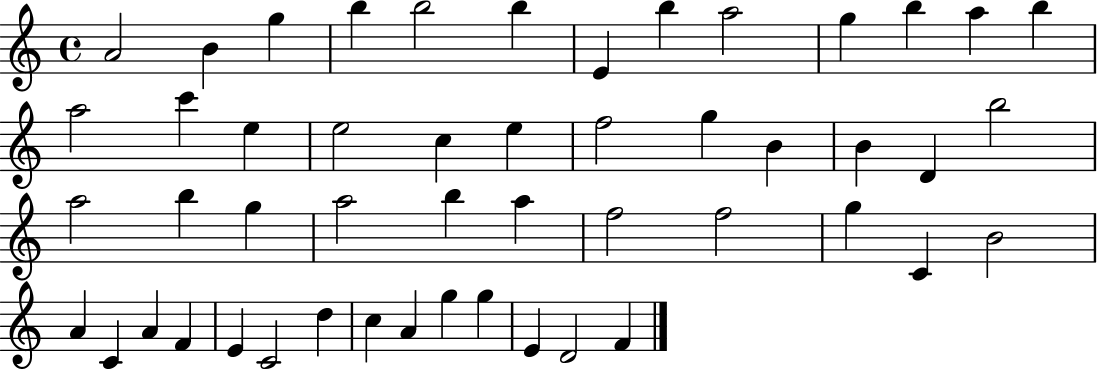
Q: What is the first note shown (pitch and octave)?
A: A4